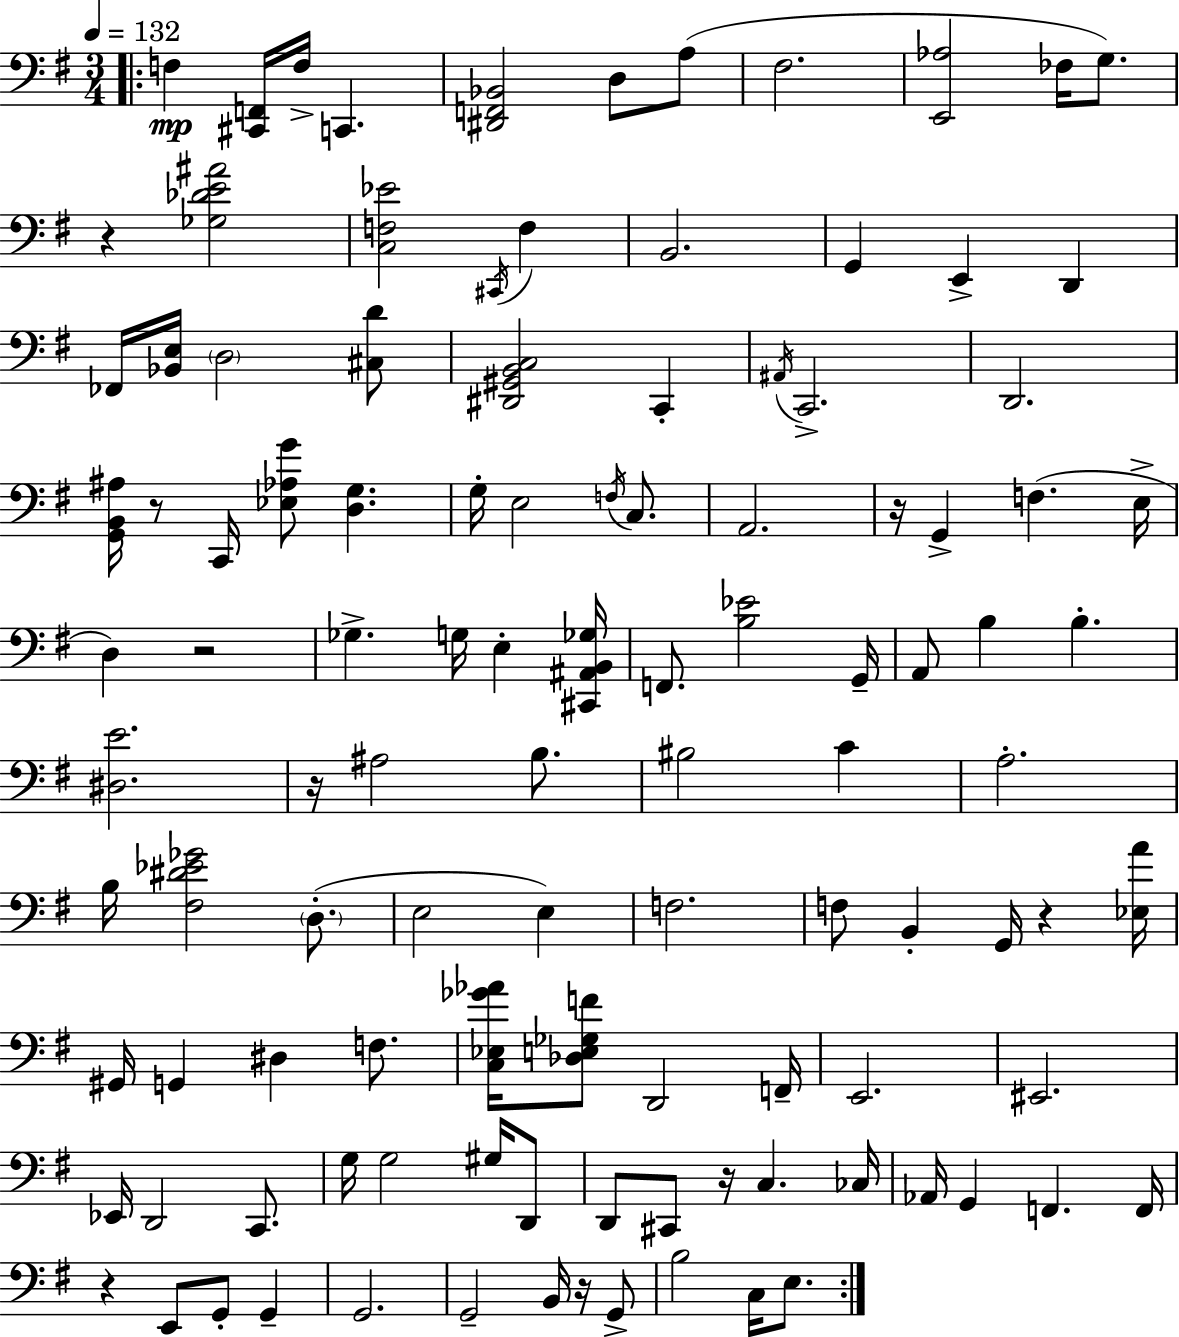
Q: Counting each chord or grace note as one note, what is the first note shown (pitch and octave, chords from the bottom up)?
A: F3